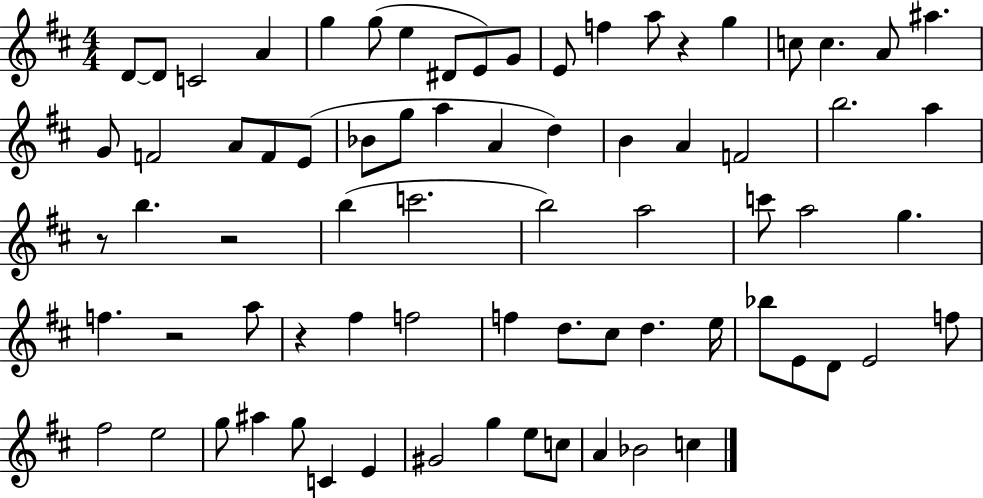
X:1
T:
M:4/4
L:1/8
K:D
D- D =C4 A2 | g2 (g e2 ^D E) G | E =f2 a z2 g2 | =c =c3 A ^a3 |
G =F4 A =F (E | _B g a2 A2 d2) | B2 A2 =F4 | b6 a2 |
z b3 z4 | (b2 =c'6 | b4) a4 | =c' a4 g3 |
=f3 z4 a | z2 f2 =f4 | =f2 d3/2 c d3 e/2 | _b E D E4 =f |
f4 e4 | g ^a2 g =C2 E2 | ^G4 =g2 e =c | A2 _B4 =c2 |]